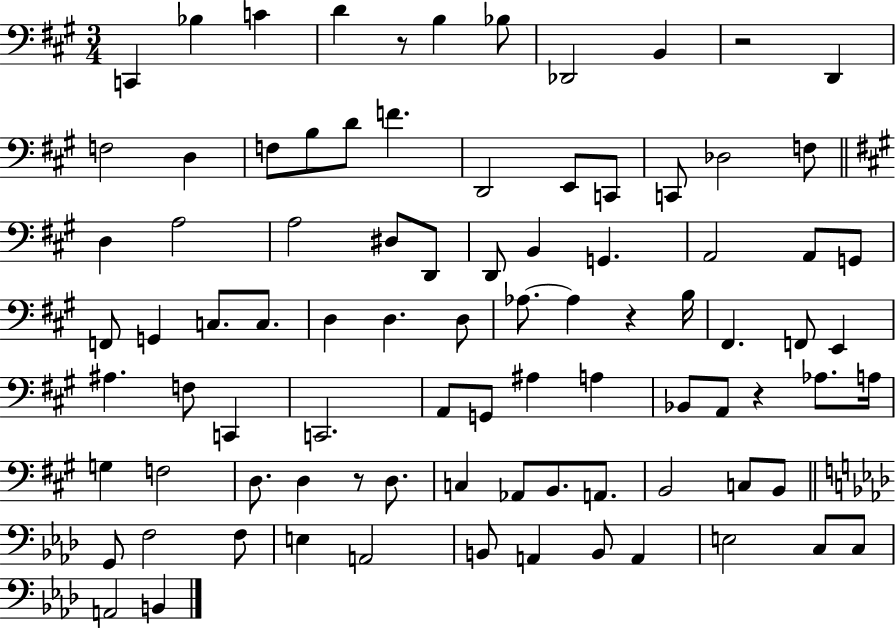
{
  \clef bass
  \numericTimeSignature
  \time 3/4
  \key a \major
  c,4 bes4 c'4 | d'4 r8 b4 bes8 | des,2 b,4 | r2 d,4 | \break f2 d4 | f8 b8 d'8 f'4. | d,2 e,8 c,8 | c,8 des2 f8 | \break \bar "||" \break \key a \major d4 a2 | a2 dis8 d,8 | d,8 b,4 g,4. | a,2 a,8 g,8 | \break f,8 g,4 c8. c8. | d4 d4. d8 | aes8.~ aes4 r4 b16 | fis,4. f,8 e,4 | \break ais4. f8 c,4 | c,2. | a,8 g,8 ais4 a4 | bes,8 a,8 r4 aes8. a16 | \break g4 f2 | d8. d4 r8 d8. | c4 aes,8 b,8. a,8. | b,2 c8 b,8 | \break \bar "||" \break \key aes \major g,8 f2 f8 | e4 a,2 | b,8 a,4 b,8 a,4 | e2 c8 c8 | \break a,2 b,4 | \bar "|."
}